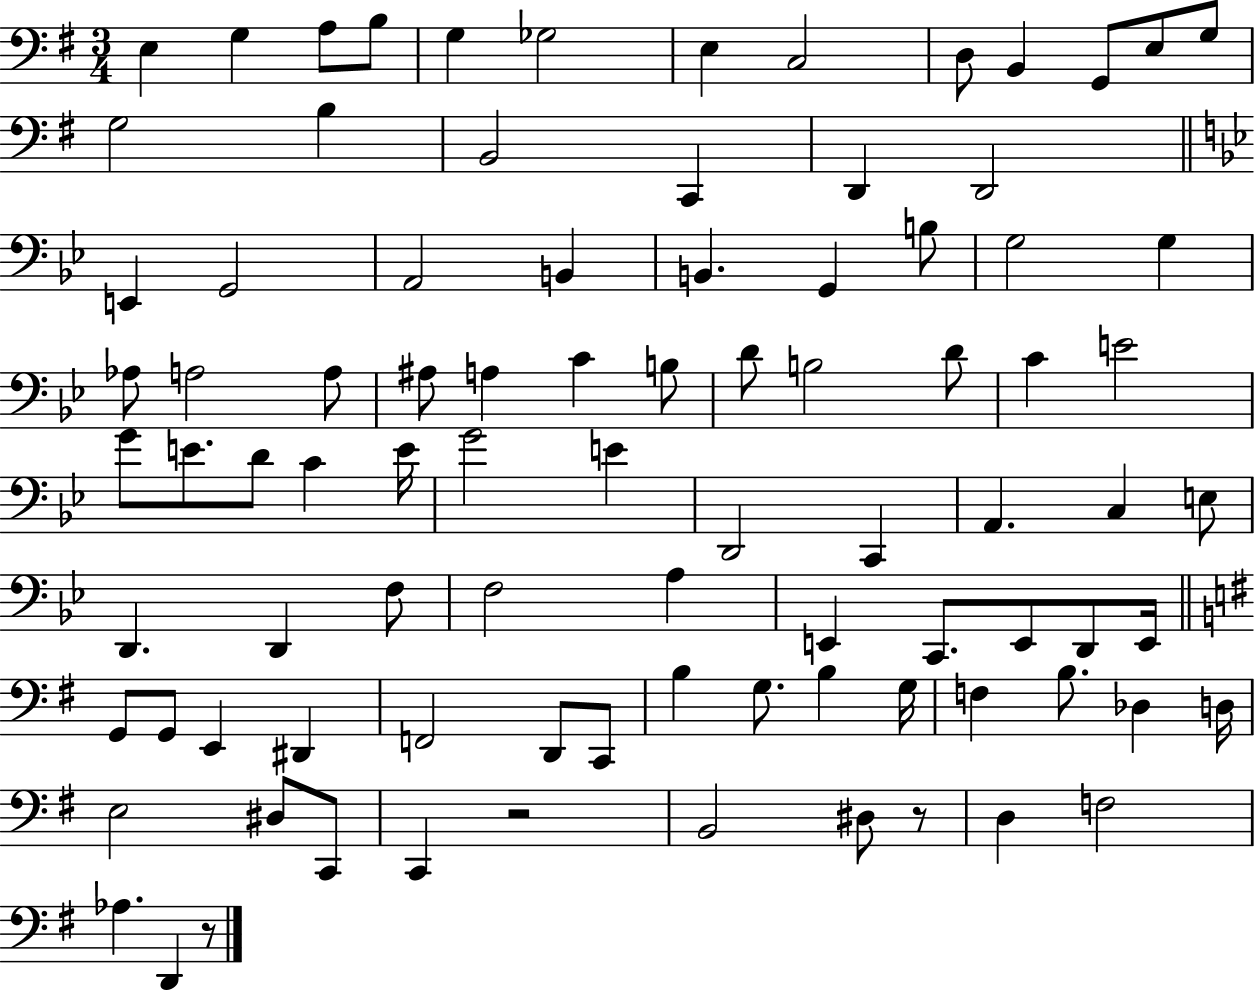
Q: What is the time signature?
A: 3/4